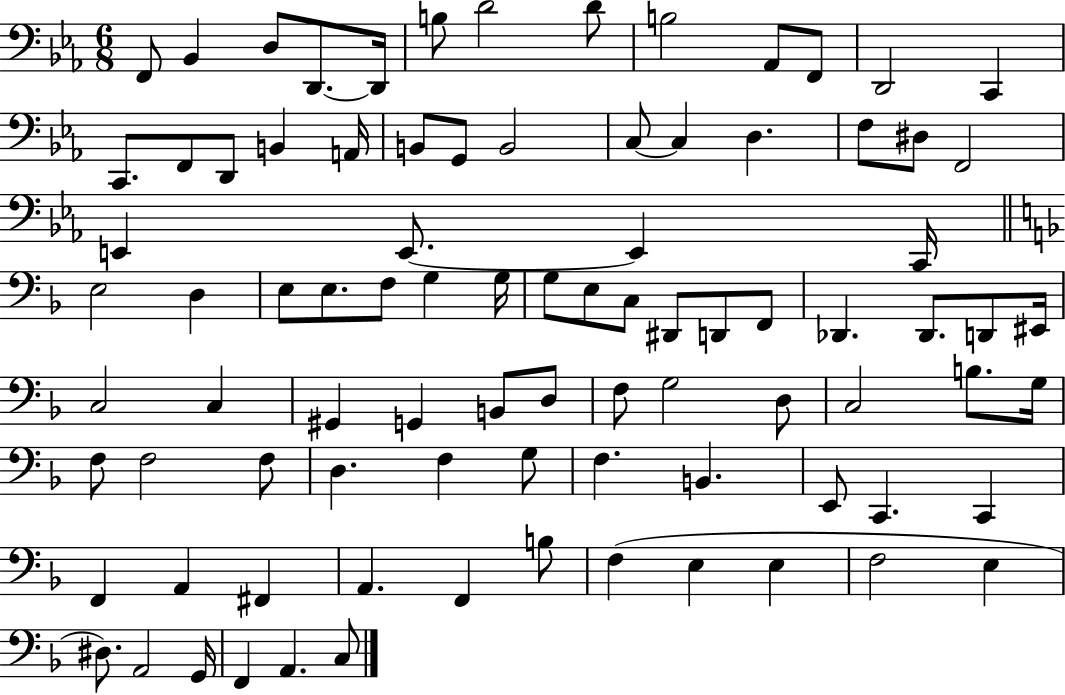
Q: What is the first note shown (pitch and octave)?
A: F2